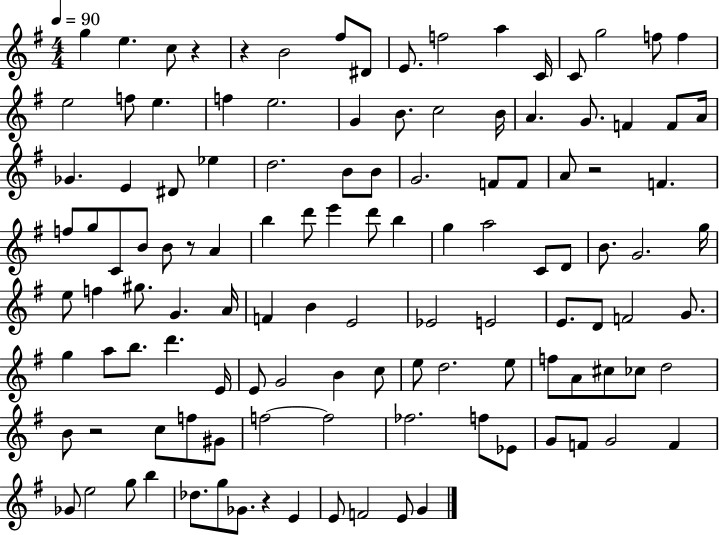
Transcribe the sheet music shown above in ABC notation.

X:1
T:
M:4/4
L:1/8
Q:1/4=90
K:G
g2 e3 c z2 | z2 B4 f ^D | E3/2 =f4 a2 C/2 | C g4 =f =f2 |
e4 =f e3 | =f2 e6 | G2 B3/2 c4 B/2 | A3 G3/2 =F2 =F A/2 |
_G3 E2 ^D _e2 | d6 B B | G6 =F =F | A z4 =F3 |
=f g C B B z A2 | b2 d' e'2 d' b2 | g2 a4 C D | B3/2 G6 g/2 |
e =f2 ^g3/2 =G3 A/2 | =F2 B2 E4 | _E4 =E4 | E3/2 D =F4 G3/2 |
g2 a b3/2 d'3 E/2 | E G4 B2 c | e d6 e | =f A ^c _c d4 |
B z4 c =f ^G | =f4- =f4 | _f6 =f _E | G =F G4 =F2 |
_G e4 =g b2 | _d3/2 g _G3/2 z2 E2 | E =F4 E G2 |]